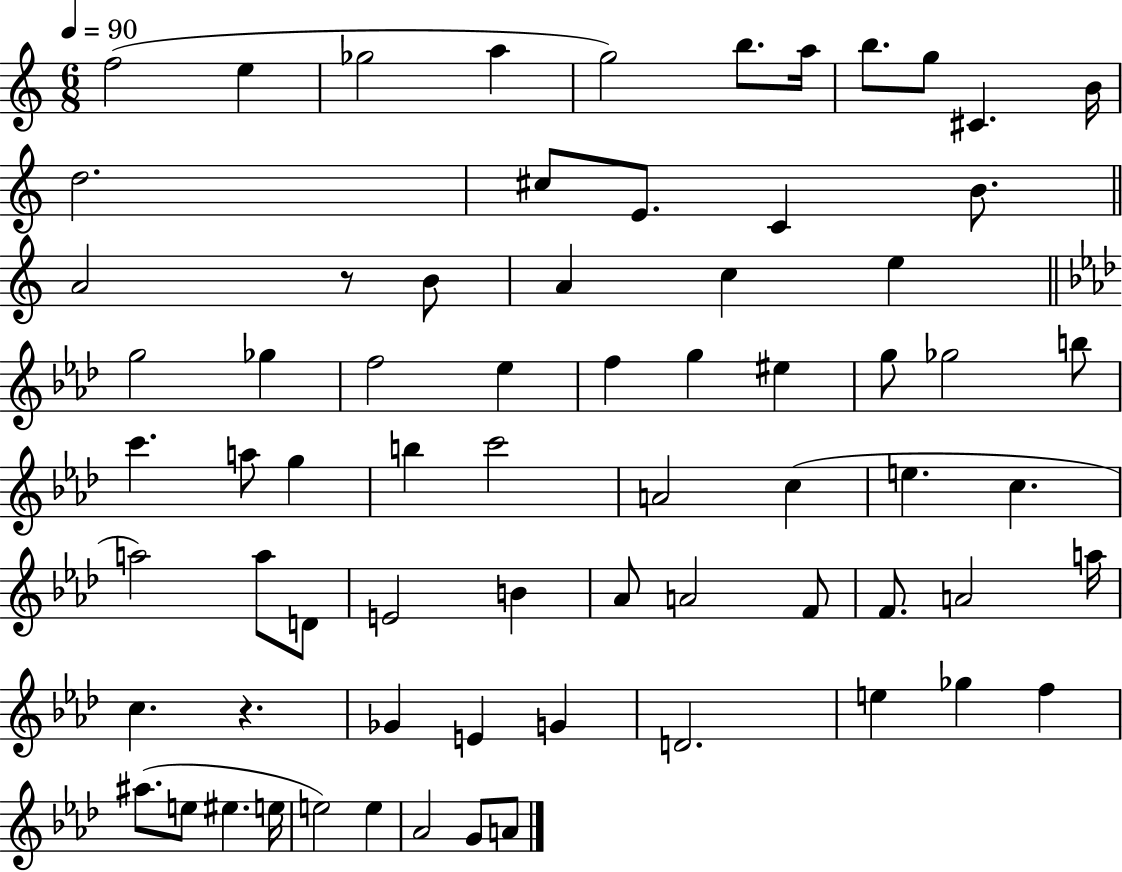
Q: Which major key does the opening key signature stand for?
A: C major